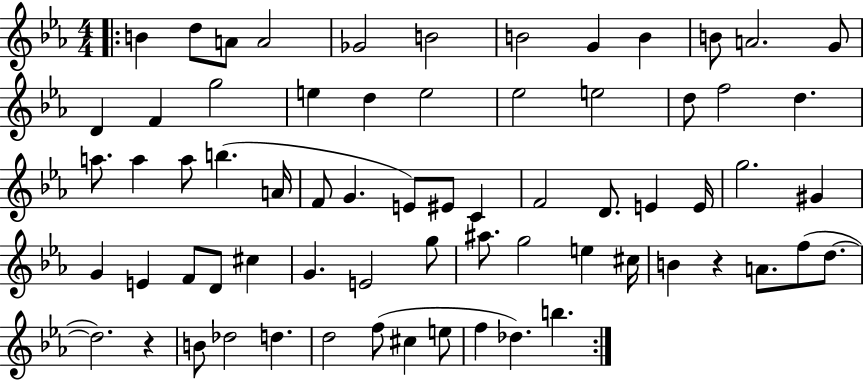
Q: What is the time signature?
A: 4/4